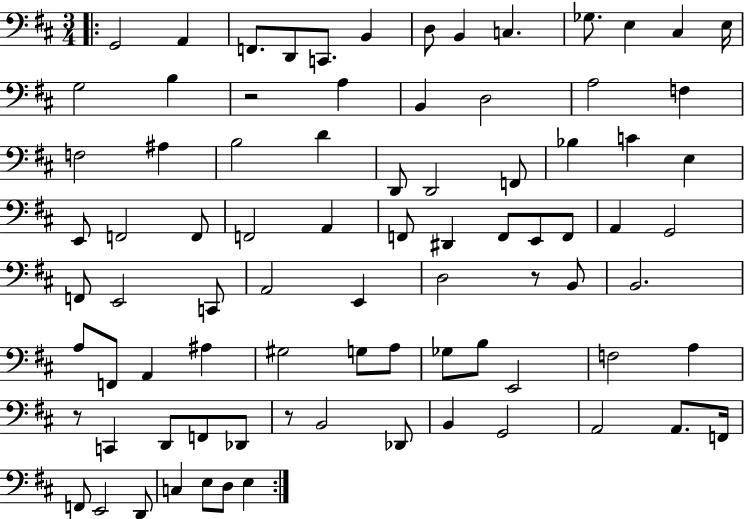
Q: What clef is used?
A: bass